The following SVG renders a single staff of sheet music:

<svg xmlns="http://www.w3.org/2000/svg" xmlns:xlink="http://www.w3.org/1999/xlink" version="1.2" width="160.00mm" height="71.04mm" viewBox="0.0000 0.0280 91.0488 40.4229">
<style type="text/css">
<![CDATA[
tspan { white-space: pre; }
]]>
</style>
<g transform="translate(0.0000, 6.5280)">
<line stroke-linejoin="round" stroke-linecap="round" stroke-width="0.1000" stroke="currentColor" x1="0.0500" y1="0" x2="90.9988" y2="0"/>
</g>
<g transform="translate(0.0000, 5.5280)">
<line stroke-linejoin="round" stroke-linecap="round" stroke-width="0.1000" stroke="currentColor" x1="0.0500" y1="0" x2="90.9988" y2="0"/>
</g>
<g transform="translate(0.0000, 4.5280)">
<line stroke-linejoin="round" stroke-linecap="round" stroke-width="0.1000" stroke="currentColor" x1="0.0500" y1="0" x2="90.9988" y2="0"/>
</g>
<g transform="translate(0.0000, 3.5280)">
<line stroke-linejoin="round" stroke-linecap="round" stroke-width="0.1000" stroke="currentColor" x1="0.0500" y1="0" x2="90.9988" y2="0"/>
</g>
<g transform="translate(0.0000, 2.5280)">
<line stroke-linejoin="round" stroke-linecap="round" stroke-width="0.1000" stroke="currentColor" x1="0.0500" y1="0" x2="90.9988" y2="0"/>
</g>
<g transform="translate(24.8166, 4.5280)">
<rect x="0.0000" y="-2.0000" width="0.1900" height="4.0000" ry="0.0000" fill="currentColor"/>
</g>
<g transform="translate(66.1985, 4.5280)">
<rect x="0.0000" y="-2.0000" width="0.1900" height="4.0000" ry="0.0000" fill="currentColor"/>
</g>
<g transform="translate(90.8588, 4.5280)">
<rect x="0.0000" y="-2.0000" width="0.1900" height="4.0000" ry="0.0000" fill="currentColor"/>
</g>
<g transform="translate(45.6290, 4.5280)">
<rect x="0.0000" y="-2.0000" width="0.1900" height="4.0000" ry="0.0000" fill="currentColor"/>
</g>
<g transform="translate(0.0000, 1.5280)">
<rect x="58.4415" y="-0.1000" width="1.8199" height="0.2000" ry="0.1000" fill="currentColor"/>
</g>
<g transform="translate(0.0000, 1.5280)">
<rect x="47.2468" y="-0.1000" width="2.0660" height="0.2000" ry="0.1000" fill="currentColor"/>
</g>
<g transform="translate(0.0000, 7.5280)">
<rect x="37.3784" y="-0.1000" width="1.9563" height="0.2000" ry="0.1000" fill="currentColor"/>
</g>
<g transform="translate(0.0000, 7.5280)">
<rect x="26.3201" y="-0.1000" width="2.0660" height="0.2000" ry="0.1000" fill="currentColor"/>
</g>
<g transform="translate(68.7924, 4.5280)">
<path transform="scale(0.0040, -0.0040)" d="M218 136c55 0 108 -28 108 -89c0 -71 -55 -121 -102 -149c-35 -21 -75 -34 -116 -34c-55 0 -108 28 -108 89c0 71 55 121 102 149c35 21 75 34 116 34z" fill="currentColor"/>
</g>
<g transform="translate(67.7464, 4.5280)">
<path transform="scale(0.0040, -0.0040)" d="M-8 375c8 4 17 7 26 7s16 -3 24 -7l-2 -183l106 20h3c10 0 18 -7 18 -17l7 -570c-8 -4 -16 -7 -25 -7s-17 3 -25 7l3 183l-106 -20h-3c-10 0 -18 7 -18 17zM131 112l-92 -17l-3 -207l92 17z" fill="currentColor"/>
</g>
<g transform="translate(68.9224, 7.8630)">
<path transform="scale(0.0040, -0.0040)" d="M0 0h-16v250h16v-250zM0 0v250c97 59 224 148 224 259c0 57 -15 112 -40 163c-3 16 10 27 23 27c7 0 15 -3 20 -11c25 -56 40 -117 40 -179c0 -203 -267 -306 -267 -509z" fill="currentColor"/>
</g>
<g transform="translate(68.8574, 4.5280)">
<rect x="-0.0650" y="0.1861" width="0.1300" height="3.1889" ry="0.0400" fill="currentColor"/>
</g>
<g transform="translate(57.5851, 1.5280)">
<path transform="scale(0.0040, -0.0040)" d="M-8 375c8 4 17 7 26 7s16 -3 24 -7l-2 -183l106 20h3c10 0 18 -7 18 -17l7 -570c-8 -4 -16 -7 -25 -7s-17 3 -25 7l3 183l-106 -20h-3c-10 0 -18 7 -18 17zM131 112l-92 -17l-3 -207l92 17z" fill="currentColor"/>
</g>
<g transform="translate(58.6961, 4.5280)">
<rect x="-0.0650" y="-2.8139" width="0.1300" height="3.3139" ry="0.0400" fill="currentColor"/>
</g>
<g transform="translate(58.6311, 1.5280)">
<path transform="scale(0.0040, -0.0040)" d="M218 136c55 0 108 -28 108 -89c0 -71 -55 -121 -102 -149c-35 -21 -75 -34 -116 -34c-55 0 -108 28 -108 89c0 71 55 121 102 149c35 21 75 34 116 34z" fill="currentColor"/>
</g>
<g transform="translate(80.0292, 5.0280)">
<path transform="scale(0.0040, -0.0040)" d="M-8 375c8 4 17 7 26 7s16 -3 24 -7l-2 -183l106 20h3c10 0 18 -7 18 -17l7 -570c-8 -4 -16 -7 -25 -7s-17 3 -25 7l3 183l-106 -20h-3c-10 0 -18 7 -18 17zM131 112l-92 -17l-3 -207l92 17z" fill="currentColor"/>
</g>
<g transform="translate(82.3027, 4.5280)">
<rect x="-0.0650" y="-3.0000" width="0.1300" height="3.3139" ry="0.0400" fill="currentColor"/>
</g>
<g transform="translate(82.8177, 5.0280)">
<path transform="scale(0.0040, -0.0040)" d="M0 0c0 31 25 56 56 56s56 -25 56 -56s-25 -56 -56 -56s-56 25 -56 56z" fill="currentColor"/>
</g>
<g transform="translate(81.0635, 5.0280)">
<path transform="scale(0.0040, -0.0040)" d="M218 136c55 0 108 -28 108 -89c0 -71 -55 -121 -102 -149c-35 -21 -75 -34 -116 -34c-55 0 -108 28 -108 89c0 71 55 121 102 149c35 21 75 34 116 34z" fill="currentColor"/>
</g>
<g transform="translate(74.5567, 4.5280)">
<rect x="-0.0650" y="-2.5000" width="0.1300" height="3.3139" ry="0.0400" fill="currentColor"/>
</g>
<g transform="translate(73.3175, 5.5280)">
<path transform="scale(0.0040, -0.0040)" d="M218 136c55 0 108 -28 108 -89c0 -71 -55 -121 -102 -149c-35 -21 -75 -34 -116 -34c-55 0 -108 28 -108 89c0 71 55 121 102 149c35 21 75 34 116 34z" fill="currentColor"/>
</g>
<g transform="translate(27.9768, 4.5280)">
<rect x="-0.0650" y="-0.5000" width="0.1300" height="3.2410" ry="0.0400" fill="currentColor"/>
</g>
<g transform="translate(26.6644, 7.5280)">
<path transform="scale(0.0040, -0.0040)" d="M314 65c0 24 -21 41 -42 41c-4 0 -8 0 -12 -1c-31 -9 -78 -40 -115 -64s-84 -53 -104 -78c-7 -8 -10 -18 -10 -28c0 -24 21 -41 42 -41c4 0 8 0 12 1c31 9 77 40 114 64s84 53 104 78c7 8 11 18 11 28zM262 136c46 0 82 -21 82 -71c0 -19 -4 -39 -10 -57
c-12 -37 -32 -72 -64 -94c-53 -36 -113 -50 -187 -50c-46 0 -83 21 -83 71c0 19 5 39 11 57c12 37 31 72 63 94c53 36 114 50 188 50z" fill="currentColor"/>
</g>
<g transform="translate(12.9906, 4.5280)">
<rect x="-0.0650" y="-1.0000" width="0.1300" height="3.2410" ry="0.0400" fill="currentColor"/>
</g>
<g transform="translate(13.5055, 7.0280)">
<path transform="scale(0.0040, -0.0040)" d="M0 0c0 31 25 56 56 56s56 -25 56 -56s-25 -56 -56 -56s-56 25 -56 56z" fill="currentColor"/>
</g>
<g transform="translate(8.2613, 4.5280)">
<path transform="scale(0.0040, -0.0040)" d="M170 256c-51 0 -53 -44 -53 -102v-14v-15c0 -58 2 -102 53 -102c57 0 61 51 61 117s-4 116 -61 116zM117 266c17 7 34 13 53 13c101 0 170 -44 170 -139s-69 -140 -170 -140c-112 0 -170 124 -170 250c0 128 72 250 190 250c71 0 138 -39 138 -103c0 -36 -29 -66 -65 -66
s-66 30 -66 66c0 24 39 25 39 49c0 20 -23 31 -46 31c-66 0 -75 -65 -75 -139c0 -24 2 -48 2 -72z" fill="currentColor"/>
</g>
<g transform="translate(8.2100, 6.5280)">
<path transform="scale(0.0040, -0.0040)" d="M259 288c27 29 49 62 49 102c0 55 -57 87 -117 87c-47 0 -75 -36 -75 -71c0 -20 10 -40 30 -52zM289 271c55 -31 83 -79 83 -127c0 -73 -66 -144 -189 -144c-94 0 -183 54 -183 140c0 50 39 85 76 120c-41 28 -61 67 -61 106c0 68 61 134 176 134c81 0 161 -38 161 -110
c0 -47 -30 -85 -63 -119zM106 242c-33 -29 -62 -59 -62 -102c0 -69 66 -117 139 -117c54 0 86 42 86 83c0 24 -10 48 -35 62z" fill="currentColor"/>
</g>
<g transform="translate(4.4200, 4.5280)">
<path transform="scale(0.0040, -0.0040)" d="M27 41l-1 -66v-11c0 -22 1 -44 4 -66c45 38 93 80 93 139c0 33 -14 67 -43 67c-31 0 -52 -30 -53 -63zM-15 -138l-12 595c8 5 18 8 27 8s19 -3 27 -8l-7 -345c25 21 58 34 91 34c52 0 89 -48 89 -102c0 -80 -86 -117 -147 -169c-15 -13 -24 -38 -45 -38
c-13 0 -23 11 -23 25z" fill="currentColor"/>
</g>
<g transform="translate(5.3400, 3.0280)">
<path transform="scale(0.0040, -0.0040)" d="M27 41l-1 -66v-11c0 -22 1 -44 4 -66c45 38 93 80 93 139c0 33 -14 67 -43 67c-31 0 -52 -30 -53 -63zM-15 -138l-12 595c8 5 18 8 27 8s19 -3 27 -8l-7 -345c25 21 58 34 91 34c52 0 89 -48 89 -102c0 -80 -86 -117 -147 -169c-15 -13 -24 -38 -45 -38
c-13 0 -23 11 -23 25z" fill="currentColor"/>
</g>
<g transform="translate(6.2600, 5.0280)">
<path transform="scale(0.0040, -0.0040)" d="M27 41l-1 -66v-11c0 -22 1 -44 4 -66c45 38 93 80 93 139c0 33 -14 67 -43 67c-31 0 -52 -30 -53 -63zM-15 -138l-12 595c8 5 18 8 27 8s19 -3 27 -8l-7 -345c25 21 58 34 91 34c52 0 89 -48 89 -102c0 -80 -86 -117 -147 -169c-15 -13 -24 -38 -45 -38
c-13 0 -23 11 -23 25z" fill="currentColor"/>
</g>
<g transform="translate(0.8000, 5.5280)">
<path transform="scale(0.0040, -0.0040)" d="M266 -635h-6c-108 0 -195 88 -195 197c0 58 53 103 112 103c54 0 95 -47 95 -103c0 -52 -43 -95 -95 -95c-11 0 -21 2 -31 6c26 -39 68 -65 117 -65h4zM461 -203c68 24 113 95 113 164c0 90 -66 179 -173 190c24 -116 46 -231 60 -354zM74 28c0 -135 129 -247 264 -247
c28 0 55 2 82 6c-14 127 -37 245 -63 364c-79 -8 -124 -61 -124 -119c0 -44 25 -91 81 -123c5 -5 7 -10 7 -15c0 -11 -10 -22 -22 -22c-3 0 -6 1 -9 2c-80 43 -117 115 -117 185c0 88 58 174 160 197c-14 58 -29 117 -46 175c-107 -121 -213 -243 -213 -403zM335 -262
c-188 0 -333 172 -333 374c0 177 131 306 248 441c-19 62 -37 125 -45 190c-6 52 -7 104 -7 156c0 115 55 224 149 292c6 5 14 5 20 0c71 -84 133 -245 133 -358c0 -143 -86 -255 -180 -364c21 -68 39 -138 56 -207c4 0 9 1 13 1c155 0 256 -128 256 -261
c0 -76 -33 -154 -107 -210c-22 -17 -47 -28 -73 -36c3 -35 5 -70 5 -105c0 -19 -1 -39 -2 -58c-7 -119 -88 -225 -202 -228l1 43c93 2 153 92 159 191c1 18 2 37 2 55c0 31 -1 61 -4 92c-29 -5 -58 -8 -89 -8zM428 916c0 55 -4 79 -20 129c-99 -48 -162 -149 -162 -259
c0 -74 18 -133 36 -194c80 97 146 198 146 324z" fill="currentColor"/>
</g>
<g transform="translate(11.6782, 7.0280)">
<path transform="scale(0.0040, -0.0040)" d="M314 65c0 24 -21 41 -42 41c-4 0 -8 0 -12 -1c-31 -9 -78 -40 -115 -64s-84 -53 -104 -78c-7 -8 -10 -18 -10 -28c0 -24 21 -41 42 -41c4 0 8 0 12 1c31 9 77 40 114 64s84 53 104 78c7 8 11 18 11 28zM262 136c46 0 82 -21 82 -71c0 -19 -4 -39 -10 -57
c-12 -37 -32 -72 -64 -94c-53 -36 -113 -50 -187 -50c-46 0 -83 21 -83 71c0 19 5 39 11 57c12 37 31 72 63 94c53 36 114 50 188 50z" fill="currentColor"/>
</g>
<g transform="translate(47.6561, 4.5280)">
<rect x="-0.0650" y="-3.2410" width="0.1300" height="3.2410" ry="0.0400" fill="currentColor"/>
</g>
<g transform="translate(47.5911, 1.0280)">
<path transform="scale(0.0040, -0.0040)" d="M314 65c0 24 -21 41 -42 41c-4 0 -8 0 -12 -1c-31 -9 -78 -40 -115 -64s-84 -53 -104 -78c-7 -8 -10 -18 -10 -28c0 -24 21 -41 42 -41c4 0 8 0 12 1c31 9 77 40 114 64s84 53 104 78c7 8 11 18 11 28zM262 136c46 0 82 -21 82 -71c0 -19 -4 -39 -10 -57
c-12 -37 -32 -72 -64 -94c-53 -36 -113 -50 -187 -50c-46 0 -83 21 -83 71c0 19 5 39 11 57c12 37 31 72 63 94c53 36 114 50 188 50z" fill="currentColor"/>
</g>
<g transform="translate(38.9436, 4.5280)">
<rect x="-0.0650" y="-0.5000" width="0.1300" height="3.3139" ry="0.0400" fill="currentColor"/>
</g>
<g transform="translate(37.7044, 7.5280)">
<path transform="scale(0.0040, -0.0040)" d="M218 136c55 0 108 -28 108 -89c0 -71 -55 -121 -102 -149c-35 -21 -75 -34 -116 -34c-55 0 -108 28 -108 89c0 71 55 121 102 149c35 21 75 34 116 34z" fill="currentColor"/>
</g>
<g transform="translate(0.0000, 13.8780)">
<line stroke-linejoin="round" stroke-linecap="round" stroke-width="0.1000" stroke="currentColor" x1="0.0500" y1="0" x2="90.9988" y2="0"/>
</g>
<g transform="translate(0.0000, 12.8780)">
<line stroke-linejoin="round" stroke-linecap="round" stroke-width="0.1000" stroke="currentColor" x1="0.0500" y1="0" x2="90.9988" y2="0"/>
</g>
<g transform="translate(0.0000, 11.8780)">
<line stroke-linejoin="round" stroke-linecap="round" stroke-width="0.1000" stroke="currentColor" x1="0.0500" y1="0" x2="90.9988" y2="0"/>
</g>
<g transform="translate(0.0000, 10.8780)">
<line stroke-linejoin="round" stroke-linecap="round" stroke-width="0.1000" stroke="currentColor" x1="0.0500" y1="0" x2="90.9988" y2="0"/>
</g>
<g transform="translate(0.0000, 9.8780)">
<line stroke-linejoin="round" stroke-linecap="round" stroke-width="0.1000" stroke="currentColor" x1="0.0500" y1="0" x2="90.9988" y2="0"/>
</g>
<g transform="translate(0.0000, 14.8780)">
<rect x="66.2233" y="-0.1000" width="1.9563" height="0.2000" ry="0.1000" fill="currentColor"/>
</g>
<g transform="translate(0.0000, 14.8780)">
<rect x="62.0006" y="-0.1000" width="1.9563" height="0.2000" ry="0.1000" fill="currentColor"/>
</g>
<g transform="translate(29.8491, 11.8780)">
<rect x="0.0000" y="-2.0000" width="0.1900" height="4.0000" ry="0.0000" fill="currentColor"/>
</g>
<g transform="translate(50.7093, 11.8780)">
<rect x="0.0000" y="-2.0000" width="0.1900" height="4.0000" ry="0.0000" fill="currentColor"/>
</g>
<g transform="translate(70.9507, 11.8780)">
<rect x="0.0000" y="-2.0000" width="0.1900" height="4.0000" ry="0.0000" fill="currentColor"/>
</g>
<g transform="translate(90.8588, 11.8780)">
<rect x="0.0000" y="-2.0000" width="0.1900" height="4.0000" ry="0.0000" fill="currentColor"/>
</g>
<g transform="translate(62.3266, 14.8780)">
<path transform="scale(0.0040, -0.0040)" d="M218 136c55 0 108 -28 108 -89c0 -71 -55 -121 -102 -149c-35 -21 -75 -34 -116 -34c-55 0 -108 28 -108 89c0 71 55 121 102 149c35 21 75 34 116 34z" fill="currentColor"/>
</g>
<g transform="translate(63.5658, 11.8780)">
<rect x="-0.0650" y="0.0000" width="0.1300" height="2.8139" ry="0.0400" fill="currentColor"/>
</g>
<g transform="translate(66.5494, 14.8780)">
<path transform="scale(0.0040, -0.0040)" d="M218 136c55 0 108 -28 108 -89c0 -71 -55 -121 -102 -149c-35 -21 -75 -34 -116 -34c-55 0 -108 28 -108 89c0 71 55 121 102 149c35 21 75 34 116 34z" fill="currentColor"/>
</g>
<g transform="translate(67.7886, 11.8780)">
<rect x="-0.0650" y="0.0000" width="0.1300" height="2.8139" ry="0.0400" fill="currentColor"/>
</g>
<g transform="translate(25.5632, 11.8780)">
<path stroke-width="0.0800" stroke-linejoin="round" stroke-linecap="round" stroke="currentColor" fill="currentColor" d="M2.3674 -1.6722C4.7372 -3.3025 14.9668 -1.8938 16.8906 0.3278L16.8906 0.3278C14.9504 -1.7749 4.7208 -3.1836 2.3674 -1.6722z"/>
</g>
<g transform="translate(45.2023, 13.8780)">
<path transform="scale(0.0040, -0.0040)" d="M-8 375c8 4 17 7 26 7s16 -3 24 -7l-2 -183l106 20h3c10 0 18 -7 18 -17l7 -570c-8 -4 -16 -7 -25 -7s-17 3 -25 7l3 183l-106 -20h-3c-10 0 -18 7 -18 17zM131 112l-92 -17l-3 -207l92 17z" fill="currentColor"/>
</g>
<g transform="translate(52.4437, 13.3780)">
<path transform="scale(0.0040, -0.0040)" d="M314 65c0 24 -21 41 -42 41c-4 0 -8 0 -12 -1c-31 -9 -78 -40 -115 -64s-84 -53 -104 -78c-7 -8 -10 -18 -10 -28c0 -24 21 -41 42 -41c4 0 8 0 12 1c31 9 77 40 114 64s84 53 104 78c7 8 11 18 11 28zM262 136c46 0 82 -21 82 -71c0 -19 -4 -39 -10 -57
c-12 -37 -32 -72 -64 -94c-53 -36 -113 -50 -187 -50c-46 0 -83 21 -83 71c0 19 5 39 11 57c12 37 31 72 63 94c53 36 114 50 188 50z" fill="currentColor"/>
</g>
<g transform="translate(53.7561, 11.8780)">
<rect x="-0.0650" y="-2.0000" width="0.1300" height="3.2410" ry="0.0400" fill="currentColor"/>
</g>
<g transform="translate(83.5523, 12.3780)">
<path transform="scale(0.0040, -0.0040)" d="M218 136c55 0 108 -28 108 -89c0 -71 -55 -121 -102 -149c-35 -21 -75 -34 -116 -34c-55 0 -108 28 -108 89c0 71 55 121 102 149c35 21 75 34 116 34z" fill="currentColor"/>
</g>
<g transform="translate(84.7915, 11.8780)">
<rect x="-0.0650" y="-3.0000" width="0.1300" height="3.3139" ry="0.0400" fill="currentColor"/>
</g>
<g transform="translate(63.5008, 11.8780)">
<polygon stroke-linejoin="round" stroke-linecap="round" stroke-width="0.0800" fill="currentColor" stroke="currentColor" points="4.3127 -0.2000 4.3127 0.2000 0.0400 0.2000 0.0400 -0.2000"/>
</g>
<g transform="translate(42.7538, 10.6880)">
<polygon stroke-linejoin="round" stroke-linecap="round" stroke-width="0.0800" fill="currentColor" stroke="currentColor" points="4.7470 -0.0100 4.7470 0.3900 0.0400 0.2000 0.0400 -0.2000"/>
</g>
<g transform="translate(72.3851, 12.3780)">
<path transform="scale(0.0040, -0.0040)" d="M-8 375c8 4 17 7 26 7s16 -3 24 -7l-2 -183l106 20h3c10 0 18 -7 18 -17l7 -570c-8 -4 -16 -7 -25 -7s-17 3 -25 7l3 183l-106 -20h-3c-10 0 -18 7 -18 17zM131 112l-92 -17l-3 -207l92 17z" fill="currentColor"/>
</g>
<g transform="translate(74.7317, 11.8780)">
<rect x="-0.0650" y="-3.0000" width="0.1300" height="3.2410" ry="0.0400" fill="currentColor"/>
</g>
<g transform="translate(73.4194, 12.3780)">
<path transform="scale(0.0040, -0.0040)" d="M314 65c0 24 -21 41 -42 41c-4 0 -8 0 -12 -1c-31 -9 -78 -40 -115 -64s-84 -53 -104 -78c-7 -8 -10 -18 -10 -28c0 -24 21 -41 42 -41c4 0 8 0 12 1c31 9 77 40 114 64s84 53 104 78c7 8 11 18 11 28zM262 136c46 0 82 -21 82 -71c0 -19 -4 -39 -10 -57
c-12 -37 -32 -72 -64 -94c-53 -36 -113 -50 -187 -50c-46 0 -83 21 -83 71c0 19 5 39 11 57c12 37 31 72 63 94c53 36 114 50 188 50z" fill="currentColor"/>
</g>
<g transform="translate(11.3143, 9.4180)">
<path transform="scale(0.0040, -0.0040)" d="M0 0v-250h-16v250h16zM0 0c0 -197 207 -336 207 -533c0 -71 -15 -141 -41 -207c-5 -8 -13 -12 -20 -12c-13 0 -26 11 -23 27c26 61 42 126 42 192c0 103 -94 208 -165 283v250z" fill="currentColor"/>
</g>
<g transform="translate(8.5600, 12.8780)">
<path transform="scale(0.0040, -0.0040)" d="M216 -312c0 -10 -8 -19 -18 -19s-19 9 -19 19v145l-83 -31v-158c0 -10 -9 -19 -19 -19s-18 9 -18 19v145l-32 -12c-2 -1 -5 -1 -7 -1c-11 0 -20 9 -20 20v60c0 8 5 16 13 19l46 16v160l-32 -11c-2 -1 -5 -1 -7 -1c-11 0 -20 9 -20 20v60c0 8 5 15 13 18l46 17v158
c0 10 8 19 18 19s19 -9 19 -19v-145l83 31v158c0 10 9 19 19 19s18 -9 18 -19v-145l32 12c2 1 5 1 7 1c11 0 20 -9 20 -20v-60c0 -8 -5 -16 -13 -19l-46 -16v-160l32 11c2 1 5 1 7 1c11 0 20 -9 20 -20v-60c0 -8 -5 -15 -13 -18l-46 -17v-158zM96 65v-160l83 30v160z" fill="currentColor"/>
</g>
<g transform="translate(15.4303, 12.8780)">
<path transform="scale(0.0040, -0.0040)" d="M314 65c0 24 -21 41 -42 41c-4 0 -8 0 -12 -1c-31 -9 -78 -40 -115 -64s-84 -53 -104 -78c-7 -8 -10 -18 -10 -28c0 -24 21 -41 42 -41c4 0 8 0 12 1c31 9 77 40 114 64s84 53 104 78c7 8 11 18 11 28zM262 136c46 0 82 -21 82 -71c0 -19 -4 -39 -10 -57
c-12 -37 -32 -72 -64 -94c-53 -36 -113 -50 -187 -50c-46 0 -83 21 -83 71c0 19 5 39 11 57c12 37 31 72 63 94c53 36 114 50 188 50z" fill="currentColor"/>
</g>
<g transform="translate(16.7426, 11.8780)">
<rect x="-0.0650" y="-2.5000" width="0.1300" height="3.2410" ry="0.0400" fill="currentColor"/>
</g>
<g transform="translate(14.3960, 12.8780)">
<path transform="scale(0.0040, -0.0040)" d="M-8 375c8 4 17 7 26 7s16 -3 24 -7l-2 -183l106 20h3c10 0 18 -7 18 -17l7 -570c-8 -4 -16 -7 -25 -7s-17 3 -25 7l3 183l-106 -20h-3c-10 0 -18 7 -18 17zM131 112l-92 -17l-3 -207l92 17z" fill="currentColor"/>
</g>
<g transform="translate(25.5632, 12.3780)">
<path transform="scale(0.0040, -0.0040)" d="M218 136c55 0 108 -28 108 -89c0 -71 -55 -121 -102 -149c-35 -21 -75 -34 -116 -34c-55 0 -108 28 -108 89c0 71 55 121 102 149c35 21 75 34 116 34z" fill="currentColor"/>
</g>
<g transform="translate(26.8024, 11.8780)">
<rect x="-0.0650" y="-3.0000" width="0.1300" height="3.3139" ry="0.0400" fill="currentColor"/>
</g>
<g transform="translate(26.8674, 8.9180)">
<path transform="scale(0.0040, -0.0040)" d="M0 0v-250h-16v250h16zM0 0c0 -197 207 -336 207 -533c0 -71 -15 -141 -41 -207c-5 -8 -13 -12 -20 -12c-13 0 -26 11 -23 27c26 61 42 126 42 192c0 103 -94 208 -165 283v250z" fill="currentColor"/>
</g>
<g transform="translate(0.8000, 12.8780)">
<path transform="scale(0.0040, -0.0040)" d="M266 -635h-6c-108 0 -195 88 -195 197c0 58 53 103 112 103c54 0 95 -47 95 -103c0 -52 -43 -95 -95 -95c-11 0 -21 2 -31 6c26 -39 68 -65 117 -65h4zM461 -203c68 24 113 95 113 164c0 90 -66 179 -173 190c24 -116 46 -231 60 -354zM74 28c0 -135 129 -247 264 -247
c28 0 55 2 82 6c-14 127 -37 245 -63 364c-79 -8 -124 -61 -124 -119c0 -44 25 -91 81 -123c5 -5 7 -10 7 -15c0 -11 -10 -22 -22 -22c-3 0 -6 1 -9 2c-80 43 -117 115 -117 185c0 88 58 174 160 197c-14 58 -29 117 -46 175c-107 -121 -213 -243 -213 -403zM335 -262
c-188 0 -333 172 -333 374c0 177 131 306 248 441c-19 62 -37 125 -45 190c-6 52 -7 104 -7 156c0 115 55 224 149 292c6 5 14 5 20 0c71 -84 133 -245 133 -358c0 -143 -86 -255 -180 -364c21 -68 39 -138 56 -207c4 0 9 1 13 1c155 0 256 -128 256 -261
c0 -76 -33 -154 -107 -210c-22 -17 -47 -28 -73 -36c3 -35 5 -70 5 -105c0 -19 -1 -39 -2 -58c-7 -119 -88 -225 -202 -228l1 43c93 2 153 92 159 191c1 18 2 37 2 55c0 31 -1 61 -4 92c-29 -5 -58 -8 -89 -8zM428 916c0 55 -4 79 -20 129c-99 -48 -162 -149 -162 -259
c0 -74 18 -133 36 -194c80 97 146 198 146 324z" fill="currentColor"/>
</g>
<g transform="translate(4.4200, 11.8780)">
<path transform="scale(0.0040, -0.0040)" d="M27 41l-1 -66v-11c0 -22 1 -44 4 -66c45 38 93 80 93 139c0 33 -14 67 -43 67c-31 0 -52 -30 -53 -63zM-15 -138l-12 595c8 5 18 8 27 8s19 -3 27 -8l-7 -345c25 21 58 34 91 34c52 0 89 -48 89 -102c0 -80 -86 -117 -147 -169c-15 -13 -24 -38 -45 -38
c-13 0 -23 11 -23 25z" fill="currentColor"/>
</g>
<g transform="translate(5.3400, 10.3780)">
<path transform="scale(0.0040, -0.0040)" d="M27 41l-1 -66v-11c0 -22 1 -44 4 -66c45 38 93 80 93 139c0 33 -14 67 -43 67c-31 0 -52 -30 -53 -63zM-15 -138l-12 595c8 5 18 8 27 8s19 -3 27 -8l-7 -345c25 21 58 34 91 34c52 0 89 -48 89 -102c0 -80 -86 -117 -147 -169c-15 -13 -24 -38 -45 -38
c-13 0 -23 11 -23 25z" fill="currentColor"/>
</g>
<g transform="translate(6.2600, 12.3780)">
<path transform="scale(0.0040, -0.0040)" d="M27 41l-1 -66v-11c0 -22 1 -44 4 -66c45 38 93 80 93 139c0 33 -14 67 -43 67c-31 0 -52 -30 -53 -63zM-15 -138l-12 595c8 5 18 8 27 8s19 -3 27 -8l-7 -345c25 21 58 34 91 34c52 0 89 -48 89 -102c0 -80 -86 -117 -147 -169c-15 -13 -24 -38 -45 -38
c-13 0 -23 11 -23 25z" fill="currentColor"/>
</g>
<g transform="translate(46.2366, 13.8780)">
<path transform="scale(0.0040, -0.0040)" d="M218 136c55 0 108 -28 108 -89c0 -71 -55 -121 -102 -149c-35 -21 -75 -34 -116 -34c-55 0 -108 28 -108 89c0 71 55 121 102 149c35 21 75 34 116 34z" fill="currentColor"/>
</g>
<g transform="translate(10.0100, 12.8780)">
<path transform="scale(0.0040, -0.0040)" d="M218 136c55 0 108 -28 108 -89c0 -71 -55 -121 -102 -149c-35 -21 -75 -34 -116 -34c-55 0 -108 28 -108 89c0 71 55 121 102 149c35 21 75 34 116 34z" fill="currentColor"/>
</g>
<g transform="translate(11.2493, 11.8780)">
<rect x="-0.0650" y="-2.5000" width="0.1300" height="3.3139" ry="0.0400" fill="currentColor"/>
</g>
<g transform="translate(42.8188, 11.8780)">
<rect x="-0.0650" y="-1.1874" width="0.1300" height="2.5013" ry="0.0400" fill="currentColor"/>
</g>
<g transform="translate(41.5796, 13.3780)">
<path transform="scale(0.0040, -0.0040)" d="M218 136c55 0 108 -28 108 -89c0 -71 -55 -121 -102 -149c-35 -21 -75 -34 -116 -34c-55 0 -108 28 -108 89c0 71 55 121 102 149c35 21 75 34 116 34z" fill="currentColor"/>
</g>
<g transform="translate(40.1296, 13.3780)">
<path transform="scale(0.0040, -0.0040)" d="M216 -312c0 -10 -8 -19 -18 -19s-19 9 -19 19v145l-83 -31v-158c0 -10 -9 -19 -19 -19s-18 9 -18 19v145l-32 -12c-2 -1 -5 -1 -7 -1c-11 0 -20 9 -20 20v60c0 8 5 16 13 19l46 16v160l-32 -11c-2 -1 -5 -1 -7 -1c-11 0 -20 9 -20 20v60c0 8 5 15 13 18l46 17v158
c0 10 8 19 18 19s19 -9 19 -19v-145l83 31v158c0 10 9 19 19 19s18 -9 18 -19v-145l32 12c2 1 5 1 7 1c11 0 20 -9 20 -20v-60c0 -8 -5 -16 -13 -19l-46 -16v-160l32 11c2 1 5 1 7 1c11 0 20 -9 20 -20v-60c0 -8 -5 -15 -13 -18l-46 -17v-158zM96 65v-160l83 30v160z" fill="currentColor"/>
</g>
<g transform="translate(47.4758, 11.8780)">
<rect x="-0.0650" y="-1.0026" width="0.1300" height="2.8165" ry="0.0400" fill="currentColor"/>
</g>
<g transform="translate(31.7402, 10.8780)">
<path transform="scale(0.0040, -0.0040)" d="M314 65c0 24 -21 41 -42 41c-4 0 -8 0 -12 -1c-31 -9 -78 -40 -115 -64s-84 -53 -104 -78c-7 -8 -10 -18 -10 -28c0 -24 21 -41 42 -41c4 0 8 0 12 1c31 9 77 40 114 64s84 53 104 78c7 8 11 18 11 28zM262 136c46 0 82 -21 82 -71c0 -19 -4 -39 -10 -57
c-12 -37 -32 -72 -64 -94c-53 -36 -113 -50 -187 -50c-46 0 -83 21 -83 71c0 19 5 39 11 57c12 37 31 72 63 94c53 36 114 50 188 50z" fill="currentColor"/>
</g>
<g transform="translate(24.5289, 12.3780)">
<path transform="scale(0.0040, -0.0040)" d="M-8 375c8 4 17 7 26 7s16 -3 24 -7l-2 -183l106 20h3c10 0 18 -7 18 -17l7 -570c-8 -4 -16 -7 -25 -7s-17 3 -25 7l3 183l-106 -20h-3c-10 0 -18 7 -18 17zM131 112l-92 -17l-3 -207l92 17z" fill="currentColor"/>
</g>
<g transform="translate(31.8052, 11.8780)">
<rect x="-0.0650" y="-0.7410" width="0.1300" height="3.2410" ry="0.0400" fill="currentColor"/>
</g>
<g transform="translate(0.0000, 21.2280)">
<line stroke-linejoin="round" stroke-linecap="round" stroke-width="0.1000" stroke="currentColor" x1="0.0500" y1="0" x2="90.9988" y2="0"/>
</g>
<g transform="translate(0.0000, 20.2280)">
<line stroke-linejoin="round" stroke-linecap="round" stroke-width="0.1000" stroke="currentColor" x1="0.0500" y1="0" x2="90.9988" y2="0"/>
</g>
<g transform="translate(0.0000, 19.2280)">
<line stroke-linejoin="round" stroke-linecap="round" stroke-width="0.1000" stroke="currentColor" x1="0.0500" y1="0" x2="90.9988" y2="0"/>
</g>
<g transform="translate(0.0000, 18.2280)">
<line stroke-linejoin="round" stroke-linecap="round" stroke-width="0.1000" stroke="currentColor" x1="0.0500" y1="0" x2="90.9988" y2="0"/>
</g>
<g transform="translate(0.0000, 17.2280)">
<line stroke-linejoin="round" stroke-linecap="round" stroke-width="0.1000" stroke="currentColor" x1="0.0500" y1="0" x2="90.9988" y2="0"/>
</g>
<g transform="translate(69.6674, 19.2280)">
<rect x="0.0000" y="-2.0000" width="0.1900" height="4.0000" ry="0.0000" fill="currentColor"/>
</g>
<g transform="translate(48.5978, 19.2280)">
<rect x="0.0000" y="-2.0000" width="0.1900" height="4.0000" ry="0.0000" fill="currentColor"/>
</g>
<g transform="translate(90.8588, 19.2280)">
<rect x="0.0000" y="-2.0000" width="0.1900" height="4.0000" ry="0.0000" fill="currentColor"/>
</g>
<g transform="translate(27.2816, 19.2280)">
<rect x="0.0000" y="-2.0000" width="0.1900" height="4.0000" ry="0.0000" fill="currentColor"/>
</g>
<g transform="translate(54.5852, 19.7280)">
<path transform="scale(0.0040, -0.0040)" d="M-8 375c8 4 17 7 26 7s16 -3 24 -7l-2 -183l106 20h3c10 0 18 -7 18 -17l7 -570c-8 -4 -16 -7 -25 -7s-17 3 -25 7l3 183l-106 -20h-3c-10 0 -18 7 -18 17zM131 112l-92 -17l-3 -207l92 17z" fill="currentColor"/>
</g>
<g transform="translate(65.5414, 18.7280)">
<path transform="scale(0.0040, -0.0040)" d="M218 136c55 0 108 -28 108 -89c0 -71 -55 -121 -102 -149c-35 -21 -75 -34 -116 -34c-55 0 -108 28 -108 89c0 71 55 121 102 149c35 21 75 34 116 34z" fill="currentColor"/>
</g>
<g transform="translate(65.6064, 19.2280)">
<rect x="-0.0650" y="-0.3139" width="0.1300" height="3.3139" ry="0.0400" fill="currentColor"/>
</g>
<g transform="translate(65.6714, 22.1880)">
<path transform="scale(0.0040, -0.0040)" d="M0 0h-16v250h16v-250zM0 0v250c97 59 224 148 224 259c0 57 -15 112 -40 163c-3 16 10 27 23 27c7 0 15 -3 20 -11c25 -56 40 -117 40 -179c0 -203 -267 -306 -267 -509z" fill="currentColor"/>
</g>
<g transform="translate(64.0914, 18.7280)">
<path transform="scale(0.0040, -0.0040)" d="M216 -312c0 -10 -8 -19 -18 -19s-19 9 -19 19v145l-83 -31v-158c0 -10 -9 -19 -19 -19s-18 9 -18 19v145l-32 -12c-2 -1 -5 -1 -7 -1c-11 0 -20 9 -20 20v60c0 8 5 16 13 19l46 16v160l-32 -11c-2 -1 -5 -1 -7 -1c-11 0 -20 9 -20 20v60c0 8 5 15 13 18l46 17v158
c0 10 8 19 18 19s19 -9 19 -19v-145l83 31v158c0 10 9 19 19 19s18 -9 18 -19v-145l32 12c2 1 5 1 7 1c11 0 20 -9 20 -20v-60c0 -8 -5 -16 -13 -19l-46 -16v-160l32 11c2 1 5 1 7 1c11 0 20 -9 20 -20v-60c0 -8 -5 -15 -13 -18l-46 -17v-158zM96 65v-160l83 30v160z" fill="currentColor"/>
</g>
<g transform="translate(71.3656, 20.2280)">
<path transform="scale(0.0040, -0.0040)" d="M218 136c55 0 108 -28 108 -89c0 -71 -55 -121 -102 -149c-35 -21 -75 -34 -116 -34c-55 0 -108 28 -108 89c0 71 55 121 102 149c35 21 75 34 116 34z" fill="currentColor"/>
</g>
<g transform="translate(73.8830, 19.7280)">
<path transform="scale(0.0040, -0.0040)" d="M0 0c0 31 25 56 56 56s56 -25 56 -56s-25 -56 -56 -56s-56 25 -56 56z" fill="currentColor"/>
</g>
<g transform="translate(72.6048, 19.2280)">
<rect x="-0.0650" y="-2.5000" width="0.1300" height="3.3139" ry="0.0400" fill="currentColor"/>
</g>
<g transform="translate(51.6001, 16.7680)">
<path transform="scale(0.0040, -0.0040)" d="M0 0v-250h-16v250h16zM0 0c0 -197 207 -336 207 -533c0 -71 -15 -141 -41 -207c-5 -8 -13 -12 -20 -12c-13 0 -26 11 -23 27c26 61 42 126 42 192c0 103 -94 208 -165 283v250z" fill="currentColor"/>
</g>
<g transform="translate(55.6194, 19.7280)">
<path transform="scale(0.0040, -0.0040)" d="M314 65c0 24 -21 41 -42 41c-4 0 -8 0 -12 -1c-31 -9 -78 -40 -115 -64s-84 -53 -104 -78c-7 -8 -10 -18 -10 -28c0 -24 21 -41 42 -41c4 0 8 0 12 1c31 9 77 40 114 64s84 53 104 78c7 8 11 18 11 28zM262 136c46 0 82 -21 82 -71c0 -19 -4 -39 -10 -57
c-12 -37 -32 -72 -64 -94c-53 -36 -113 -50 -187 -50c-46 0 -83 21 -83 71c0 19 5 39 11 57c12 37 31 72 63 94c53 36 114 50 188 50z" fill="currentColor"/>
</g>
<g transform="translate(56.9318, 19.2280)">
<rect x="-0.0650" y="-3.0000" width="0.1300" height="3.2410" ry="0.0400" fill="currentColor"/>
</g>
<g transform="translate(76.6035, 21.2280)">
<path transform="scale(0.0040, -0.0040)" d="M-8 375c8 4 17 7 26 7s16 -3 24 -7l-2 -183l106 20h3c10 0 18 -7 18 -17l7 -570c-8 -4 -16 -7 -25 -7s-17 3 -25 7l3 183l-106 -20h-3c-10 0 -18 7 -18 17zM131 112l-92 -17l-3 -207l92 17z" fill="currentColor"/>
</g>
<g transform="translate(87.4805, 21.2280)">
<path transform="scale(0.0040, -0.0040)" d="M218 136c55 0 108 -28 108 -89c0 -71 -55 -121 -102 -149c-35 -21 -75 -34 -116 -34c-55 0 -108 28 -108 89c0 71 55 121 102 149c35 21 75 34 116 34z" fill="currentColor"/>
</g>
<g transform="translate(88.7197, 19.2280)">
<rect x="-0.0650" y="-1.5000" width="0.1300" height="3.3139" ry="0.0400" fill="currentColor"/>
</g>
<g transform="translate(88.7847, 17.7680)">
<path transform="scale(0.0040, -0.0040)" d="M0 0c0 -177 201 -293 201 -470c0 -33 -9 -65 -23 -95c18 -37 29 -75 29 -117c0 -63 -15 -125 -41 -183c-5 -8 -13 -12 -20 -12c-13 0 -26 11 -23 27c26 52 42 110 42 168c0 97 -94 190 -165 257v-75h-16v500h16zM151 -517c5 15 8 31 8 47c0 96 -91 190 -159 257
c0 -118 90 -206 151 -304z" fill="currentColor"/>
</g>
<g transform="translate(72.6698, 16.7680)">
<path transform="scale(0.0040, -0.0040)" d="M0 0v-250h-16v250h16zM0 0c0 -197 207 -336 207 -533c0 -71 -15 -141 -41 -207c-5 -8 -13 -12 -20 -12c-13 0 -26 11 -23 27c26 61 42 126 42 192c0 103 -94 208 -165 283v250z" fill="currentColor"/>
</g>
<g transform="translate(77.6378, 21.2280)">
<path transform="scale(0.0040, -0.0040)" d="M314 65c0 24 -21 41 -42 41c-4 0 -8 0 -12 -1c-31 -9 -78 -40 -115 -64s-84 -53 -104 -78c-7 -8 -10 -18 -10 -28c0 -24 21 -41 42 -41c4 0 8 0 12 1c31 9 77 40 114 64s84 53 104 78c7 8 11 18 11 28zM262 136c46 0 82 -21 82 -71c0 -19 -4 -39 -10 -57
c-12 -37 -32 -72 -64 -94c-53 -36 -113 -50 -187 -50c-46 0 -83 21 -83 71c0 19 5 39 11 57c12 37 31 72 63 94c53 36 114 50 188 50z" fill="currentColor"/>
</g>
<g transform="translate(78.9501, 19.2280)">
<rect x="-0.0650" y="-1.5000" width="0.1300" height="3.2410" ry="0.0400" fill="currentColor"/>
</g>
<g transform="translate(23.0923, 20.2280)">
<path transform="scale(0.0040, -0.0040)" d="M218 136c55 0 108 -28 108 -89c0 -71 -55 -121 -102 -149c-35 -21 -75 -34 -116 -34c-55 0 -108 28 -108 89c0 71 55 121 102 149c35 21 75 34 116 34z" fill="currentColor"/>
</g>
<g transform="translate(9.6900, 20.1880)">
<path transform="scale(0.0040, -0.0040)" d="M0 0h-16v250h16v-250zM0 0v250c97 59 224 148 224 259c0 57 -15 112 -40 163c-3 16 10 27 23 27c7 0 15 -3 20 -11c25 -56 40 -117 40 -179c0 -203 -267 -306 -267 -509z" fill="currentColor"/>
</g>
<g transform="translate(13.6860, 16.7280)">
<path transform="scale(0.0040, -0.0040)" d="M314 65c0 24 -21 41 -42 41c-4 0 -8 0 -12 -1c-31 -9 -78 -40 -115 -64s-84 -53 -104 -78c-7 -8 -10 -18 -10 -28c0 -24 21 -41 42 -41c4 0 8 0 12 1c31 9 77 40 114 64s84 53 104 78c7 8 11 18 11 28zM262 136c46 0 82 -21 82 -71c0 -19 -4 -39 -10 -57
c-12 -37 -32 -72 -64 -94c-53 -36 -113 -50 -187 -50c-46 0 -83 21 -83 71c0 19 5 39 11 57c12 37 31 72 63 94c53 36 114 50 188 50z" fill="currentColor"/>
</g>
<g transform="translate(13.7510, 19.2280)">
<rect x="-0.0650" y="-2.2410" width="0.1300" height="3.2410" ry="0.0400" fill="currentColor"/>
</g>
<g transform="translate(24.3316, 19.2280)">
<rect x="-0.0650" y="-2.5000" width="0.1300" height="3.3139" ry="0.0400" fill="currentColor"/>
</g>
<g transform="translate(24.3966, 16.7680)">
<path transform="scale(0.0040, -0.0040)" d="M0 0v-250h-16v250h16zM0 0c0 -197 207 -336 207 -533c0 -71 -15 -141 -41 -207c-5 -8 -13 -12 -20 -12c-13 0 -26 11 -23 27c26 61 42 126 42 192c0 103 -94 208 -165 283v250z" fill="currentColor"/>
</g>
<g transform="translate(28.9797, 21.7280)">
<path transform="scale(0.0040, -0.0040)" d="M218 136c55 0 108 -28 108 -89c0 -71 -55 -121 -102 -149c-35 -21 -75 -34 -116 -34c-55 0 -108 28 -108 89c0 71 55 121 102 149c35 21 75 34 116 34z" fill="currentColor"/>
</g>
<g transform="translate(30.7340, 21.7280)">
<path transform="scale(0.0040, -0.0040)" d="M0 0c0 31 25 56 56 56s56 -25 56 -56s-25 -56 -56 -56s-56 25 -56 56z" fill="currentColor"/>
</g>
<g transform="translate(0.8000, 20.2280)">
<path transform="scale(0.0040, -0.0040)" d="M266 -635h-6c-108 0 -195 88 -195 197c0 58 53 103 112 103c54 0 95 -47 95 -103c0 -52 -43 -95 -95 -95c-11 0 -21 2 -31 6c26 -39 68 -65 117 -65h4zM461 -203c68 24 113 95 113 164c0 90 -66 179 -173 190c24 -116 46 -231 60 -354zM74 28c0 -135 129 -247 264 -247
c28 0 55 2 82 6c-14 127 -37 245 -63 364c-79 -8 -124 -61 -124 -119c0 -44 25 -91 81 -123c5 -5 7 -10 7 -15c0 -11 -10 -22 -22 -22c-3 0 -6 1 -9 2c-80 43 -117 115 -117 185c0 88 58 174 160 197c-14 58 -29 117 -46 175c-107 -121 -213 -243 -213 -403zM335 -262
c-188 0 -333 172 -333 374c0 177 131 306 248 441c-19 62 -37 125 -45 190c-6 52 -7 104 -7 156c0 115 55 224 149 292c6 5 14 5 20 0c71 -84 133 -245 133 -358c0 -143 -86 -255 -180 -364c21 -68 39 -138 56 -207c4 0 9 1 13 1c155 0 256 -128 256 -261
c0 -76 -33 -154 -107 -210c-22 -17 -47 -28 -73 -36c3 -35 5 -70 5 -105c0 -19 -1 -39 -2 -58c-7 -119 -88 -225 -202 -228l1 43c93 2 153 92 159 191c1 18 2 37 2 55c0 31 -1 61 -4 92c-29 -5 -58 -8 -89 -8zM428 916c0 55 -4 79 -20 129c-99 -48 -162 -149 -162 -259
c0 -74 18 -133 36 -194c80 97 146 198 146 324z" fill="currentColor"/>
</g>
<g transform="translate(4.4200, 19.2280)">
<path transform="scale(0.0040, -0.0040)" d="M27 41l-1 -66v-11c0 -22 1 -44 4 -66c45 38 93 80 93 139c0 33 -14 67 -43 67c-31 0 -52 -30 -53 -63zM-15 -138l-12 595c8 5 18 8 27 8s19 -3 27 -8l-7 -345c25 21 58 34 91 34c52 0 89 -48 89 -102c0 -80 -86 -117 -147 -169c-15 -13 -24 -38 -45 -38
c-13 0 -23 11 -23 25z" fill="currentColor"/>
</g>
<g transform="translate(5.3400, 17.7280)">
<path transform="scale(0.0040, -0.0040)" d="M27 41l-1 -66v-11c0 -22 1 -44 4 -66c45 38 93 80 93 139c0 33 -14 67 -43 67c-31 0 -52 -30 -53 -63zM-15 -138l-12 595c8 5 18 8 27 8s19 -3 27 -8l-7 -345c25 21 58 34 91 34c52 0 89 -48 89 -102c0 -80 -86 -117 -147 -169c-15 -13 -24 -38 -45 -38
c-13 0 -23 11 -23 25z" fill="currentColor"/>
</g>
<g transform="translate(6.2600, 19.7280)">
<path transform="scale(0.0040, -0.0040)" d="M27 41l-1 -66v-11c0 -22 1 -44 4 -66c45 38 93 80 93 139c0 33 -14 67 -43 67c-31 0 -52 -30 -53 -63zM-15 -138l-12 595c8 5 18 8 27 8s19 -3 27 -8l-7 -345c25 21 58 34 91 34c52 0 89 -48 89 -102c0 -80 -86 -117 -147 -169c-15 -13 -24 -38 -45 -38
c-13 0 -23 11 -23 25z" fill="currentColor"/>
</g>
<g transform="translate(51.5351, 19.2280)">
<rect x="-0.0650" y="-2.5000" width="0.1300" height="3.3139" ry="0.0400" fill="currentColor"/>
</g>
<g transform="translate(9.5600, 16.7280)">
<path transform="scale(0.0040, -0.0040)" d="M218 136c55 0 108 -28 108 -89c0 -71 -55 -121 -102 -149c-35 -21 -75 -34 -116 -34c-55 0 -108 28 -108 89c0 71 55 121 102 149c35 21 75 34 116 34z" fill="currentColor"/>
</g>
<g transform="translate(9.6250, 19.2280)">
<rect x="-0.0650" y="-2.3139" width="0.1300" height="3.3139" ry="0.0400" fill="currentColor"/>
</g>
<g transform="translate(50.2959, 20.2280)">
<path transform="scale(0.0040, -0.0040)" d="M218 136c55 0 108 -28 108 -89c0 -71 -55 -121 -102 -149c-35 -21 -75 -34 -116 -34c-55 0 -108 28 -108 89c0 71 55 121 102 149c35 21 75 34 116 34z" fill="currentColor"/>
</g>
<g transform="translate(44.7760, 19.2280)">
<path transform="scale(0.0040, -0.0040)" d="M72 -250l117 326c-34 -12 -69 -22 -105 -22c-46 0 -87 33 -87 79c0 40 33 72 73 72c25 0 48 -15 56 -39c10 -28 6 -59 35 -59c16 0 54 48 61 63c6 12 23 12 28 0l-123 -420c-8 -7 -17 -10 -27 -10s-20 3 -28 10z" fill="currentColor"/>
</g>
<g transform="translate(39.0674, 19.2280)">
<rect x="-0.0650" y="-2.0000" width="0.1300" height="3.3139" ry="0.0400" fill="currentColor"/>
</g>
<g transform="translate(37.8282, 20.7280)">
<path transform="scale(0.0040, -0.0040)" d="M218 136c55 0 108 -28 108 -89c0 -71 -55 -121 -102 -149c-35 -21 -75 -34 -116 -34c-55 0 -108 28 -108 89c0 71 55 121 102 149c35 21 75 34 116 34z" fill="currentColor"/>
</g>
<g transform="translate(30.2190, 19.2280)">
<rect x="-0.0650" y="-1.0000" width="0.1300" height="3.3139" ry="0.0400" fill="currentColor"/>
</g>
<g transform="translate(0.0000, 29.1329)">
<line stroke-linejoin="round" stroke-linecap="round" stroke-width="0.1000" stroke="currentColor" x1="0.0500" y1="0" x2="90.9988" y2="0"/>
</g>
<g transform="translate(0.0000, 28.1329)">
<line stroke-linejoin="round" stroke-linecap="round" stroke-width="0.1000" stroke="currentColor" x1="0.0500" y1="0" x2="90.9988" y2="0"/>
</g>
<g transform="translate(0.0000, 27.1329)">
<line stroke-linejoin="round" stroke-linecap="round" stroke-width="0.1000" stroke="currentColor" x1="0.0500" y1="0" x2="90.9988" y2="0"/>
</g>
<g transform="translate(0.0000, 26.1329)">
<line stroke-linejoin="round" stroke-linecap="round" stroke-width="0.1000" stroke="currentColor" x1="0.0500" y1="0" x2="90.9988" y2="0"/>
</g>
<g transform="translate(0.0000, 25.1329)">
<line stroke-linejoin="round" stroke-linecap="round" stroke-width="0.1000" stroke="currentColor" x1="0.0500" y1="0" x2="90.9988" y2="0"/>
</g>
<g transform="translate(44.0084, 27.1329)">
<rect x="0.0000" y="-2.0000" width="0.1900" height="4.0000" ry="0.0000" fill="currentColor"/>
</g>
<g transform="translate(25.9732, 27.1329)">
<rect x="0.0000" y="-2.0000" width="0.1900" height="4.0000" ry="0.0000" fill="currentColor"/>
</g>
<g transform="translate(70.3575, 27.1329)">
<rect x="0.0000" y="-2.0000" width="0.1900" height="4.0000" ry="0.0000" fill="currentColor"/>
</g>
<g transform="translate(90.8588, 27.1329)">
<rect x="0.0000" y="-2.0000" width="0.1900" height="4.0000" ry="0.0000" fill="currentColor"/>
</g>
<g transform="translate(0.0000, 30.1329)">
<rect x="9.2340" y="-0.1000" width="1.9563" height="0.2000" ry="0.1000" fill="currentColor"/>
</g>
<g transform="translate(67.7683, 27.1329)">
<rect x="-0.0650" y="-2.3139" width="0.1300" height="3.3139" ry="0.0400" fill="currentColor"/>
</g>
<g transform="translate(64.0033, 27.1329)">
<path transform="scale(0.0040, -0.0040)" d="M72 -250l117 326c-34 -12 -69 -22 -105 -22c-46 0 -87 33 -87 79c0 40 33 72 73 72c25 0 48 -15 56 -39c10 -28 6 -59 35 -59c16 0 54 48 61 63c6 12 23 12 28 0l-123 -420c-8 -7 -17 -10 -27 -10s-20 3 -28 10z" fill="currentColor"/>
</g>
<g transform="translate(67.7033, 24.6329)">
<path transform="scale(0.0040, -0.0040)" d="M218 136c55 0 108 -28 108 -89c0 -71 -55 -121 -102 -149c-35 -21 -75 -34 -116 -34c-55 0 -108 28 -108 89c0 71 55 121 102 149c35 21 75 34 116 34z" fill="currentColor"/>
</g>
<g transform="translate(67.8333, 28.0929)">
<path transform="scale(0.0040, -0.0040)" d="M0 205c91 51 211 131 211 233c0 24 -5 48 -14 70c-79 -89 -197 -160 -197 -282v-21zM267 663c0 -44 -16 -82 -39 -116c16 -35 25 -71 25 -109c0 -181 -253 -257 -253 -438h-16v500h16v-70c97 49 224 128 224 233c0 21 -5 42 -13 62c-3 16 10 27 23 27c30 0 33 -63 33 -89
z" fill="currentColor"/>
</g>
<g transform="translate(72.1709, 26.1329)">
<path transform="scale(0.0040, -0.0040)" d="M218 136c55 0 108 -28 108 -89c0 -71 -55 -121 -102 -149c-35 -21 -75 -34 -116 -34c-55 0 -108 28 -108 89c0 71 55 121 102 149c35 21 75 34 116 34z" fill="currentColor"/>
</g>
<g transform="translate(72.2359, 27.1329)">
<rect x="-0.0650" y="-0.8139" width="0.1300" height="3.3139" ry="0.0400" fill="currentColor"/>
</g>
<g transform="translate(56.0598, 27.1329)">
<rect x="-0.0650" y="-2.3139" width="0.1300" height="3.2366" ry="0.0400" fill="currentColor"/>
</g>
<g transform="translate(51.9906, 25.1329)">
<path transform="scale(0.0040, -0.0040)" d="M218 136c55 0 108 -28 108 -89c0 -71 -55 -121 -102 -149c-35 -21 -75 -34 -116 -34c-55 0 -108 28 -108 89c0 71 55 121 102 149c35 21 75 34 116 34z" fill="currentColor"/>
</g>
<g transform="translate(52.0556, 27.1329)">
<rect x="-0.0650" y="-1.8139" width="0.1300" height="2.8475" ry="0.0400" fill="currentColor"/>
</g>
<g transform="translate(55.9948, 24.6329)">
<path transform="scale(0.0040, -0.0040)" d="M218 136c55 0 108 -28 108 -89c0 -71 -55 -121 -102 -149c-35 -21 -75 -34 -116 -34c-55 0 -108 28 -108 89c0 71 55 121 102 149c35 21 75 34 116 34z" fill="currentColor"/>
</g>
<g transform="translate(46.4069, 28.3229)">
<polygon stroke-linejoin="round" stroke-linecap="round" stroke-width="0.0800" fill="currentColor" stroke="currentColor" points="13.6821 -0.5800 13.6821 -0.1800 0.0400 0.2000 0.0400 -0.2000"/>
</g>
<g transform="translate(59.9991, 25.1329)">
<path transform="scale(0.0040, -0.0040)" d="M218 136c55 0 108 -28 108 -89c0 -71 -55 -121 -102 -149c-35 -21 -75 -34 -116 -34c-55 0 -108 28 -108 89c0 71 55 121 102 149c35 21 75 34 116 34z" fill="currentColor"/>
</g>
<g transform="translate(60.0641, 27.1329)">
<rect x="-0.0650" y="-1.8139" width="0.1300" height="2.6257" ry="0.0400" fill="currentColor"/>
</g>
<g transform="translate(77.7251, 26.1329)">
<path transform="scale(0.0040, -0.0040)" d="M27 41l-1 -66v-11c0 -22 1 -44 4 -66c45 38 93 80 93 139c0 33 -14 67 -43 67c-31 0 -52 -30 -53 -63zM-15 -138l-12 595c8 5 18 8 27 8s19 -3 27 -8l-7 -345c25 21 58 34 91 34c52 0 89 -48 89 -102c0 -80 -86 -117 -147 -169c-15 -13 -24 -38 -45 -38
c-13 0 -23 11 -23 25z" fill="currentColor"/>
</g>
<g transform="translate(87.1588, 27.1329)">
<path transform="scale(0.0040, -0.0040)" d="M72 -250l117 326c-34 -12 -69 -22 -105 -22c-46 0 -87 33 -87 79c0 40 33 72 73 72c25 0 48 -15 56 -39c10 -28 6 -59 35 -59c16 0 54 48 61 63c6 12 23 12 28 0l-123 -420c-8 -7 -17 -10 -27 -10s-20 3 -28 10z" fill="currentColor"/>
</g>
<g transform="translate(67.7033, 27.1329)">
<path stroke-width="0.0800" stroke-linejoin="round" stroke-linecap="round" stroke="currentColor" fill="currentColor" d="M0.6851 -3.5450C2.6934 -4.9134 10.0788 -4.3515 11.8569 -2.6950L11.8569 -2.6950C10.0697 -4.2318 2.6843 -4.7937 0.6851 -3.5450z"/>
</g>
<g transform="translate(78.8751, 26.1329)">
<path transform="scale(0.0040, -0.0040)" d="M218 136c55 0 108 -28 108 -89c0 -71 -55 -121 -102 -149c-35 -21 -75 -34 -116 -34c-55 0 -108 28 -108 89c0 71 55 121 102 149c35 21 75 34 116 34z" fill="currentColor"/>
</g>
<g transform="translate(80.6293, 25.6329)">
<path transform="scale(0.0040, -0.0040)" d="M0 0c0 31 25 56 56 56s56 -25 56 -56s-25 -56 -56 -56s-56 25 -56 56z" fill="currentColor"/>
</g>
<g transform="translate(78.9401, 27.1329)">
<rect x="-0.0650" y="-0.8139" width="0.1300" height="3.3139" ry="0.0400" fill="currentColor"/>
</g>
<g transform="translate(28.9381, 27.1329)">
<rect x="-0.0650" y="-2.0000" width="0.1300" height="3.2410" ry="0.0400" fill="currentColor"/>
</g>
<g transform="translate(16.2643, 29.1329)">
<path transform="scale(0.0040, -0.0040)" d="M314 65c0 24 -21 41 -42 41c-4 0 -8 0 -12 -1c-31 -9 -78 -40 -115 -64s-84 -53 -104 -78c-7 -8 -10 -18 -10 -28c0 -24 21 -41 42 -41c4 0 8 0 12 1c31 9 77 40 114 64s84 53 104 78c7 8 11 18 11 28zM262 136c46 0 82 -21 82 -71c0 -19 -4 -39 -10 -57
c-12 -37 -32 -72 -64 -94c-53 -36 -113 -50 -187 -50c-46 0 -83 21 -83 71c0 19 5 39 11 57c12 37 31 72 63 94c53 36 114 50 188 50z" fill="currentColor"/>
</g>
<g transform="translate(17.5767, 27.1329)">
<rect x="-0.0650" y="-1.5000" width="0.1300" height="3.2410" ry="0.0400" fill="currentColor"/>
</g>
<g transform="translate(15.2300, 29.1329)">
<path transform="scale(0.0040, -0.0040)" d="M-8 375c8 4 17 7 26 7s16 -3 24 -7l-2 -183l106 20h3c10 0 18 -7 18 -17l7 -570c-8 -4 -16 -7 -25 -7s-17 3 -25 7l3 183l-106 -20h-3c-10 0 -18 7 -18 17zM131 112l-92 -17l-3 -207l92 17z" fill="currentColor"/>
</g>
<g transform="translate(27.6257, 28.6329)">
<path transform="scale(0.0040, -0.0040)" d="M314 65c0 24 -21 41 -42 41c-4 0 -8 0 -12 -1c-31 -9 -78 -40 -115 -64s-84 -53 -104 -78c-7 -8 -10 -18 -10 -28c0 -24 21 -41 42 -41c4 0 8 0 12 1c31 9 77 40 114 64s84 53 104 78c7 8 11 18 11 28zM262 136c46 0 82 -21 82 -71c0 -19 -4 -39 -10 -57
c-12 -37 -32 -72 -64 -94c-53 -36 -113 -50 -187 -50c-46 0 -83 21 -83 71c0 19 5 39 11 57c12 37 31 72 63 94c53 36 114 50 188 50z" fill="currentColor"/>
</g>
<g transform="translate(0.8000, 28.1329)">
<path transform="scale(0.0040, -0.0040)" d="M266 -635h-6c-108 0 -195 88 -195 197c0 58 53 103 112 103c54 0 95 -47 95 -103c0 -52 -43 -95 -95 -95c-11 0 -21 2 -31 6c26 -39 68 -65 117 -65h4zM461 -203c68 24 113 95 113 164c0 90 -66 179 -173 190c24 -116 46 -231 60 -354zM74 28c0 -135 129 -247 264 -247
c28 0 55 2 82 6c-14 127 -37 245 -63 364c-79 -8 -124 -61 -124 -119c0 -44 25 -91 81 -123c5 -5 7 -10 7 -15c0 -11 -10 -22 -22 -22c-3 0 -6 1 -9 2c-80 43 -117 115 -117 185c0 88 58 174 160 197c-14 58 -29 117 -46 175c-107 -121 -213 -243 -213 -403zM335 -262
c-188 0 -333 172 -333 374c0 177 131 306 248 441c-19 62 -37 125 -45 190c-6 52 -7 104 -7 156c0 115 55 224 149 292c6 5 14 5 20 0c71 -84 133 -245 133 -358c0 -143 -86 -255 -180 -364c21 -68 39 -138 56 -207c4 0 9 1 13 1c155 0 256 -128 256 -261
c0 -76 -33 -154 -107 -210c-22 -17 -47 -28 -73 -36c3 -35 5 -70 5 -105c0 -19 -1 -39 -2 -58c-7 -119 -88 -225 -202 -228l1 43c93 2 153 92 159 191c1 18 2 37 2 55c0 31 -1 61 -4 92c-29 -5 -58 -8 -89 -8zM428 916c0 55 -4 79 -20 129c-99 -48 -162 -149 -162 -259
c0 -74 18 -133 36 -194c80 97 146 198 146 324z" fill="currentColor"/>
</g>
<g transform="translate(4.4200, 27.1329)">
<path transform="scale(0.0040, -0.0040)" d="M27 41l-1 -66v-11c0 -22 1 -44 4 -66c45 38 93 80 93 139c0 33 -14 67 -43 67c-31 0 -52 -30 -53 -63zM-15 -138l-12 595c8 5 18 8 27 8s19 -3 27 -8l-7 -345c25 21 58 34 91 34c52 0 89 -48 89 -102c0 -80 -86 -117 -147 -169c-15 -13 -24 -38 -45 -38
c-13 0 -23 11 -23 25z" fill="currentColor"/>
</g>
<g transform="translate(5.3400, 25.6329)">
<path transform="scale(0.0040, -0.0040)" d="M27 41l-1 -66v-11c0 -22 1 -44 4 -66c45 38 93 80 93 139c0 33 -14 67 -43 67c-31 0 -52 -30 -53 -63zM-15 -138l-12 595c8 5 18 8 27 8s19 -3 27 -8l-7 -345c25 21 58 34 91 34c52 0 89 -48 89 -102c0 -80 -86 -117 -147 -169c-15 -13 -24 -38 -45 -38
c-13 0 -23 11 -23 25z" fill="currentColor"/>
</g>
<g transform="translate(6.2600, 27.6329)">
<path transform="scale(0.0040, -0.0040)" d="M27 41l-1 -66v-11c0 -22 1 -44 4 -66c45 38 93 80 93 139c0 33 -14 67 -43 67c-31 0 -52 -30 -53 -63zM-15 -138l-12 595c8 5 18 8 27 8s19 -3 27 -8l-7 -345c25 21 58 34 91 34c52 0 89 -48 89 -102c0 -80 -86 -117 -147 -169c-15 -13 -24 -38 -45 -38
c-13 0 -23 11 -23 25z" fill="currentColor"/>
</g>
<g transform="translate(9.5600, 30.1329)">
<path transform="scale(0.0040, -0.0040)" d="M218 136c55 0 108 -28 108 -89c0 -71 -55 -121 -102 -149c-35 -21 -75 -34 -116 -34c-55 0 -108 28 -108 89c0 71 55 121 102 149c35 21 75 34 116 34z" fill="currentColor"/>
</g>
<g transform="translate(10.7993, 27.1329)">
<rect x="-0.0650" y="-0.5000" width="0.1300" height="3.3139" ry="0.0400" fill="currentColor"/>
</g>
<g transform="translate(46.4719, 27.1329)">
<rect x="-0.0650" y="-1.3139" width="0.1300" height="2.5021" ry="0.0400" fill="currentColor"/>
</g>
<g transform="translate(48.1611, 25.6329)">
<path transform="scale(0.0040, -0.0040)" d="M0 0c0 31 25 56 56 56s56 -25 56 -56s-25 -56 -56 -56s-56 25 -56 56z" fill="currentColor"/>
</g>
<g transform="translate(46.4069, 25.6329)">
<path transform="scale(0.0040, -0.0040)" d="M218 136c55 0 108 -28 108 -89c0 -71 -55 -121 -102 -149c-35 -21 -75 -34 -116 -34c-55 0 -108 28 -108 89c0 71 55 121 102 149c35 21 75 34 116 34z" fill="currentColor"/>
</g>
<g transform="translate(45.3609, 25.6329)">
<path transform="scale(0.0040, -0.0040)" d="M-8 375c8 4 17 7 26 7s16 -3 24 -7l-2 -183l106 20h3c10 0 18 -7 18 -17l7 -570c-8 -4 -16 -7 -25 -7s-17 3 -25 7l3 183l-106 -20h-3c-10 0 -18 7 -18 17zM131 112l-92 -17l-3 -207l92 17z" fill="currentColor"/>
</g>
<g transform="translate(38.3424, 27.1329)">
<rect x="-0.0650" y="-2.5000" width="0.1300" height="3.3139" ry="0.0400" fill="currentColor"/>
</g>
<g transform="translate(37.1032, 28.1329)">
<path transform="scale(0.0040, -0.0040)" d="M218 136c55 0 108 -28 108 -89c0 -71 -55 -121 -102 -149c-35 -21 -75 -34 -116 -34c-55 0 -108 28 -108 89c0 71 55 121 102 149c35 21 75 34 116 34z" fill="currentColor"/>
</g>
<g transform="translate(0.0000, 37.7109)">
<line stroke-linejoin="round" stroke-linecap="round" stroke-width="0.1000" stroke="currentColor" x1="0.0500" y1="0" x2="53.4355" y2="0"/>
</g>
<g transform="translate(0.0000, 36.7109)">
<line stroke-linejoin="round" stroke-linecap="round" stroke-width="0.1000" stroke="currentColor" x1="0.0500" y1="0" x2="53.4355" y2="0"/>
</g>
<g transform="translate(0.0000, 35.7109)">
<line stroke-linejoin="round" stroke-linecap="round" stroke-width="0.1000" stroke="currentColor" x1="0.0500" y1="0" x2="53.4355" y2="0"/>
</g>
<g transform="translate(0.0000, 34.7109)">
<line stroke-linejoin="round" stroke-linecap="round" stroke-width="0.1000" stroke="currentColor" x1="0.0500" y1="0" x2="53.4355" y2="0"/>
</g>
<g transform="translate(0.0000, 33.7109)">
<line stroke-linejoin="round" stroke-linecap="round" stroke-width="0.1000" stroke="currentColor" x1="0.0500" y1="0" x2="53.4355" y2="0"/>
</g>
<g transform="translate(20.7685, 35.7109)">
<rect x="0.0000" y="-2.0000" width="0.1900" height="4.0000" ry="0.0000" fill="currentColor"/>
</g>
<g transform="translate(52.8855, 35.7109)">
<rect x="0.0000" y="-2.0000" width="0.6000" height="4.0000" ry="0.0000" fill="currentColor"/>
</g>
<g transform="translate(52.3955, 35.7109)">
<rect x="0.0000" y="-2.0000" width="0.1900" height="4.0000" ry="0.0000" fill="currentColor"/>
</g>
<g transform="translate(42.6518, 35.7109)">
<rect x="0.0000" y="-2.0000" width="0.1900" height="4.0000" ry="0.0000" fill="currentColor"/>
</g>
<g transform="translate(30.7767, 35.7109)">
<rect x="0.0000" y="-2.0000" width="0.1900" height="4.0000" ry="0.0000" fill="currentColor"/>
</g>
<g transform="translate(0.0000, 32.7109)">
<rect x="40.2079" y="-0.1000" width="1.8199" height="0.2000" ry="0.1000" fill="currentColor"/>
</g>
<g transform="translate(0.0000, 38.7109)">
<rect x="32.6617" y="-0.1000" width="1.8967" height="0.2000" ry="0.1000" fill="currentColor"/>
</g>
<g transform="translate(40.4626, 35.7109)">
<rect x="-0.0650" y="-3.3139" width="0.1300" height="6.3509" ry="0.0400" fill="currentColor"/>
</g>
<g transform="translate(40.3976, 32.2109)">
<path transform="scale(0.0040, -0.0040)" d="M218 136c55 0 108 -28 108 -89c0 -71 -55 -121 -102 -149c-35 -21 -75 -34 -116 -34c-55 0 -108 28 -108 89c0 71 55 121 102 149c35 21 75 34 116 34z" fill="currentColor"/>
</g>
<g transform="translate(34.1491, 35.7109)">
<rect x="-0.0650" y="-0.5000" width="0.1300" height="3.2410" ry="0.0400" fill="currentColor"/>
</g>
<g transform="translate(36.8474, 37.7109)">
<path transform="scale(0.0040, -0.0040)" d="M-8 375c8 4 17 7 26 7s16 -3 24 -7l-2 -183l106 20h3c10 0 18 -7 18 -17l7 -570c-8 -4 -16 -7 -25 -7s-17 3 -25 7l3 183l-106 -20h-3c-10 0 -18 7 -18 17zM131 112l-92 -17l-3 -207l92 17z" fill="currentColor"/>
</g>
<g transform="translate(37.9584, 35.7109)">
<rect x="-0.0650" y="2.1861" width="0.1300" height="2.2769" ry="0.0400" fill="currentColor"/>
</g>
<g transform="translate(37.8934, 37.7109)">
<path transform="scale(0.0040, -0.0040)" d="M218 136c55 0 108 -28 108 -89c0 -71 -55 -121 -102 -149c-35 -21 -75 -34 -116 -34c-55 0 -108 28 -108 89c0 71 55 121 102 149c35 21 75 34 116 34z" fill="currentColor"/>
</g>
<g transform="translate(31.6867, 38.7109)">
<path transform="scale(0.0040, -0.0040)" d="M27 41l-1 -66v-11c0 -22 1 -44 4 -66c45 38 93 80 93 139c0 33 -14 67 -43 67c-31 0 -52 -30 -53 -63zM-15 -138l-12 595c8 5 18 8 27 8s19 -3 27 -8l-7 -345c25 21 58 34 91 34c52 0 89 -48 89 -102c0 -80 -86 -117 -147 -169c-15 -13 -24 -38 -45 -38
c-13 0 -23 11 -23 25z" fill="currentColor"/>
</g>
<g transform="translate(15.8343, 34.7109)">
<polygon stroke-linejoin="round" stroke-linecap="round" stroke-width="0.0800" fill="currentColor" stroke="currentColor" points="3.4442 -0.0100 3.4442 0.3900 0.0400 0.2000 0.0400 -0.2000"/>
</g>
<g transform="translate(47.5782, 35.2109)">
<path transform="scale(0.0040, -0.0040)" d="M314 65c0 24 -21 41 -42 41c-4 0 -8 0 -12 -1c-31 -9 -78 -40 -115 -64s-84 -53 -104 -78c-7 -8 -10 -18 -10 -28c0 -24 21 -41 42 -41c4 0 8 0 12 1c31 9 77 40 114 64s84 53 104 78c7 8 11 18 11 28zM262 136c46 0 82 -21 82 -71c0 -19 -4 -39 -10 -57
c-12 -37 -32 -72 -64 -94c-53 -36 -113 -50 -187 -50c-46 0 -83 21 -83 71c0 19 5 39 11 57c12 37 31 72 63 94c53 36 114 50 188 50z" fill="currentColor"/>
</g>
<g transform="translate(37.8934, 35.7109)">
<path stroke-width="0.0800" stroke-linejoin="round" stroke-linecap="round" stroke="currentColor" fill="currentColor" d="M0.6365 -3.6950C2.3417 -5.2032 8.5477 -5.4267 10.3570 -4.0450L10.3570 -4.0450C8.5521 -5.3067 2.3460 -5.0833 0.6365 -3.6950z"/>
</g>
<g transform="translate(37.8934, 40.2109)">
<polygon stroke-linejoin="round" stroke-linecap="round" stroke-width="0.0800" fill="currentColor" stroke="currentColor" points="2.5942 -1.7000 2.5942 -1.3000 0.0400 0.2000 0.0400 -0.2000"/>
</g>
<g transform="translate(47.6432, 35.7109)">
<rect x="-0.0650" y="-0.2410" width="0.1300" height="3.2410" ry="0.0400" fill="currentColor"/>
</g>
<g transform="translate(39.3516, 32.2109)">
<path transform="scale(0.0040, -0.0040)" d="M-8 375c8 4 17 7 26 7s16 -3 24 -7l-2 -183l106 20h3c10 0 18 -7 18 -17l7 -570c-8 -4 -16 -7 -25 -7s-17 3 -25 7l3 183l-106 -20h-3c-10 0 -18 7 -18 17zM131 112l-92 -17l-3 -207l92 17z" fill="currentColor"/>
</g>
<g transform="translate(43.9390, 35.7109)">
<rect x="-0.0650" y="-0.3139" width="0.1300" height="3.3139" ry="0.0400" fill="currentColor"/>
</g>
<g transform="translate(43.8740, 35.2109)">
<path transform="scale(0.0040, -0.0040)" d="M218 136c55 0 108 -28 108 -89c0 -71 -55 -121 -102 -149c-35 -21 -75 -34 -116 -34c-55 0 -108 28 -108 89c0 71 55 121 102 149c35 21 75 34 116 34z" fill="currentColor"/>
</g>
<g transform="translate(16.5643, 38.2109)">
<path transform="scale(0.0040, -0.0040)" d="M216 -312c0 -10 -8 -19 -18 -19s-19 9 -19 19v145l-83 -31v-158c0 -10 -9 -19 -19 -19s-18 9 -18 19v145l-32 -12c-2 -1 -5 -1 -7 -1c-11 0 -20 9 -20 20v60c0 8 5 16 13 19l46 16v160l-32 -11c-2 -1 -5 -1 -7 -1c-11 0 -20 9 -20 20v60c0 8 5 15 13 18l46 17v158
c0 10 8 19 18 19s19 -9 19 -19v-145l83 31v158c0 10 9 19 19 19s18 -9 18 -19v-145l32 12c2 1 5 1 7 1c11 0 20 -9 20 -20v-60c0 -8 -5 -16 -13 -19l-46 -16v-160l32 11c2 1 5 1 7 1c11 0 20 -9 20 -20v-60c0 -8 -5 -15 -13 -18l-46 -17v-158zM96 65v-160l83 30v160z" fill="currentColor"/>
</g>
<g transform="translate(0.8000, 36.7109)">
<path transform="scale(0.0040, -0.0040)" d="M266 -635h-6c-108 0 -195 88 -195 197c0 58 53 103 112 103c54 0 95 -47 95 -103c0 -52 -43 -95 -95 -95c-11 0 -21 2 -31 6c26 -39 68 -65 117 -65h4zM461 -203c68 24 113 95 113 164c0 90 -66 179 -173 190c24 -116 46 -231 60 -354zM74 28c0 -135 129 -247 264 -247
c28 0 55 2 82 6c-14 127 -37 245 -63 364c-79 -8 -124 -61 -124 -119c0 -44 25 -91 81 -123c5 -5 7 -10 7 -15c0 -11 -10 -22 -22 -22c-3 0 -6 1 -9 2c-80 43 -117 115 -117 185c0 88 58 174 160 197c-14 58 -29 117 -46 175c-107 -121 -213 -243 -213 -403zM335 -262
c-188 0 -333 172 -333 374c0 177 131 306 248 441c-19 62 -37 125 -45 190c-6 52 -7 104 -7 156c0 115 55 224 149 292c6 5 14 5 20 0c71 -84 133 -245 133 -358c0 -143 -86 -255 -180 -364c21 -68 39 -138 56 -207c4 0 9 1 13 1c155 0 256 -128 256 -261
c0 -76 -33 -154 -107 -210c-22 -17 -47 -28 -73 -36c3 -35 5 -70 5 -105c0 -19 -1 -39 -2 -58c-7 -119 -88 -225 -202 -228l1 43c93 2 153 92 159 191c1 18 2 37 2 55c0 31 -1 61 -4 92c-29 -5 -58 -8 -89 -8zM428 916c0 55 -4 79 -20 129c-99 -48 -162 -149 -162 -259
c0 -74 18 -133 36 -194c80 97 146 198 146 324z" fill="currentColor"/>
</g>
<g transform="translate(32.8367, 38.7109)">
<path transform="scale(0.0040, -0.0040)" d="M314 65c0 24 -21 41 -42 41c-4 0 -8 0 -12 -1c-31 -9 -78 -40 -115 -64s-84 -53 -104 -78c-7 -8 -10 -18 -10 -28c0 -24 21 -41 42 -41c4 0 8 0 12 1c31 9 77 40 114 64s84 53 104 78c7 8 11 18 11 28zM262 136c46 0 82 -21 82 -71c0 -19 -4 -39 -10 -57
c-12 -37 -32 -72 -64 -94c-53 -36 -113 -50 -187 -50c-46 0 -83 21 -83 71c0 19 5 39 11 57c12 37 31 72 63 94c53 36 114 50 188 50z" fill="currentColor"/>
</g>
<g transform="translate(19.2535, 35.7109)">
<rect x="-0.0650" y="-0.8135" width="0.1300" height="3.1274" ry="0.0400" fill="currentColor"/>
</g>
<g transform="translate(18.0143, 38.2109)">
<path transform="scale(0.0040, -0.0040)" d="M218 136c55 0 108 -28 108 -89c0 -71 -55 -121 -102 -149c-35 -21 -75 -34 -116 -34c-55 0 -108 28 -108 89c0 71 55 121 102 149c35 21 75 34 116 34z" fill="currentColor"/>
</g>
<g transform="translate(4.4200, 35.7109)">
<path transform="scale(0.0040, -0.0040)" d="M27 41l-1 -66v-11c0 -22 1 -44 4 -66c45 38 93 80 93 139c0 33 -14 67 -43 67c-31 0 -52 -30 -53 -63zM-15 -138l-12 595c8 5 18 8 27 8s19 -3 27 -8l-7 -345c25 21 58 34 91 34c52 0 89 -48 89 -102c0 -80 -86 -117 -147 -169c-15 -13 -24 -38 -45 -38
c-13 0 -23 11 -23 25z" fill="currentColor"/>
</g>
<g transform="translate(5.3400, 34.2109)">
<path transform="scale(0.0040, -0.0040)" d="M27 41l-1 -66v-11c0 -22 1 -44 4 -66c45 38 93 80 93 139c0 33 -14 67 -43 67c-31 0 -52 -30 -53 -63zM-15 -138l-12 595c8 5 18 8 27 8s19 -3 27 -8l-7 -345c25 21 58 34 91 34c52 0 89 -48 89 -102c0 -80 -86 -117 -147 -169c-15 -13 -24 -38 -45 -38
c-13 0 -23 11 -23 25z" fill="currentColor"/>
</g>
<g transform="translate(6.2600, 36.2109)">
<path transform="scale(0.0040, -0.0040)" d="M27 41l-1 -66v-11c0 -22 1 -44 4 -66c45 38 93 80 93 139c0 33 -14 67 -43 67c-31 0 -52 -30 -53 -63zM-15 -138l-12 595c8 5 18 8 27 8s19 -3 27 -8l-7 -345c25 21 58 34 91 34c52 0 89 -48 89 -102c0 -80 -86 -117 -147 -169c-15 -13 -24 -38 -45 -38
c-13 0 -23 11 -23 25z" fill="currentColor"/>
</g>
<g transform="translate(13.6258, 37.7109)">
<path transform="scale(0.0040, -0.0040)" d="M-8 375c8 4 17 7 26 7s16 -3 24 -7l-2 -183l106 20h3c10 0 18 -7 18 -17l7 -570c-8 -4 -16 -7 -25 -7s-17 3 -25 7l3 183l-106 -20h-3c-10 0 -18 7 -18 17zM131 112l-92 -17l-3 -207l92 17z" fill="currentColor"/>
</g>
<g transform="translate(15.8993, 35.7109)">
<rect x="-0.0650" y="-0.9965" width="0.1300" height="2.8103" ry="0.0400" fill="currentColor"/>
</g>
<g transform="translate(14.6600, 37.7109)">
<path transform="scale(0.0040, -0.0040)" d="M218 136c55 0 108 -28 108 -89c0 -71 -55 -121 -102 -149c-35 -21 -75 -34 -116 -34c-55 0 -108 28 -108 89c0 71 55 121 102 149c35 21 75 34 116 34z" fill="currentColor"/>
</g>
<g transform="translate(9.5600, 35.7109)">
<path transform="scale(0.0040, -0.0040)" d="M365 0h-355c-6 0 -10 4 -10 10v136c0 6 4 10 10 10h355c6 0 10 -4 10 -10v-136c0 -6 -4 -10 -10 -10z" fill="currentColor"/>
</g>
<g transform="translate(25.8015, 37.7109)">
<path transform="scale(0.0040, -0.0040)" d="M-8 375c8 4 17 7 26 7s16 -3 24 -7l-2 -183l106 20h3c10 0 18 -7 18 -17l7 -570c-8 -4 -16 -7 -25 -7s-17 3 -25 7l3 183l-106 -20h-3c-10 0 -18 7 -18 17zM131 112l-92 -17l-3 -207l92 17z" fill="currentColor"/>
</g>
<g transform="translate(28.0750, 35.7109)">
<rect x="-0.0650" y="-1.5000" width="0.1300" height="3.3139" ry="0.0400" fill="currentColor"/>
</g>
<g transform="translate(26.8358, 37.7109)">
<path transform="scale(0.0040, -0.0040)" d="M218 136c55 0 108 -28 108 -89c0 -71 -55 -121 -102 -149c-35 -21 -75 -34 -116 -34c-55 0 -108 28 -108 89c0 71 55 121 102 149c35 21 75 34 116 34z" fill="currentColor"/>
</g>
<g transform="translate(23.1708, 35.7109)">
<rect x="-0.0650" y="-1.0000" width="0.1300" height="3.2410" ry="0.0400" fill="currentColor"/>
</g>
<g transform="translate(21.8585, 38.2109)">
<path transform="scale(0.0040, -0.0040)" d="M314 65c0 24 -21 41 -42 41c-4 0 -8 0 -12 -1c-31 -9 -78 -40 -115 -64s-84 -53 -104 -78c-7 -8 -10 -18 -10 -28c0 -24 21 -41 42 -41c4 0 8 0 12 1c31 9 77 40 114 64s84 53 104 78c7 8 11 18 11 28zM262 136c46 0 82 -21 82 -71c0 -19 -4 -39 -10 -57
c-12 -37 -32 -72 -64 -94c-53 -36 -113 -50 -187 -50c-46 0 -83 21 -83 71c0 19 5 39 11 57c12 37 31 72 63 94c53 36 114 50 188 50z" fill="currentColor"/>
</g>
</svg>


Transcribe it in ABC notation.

X:1
T:
M:6/8
L:1/8
K:Eb
D6 | C4 C2 | b4 =a2 | =B G2 =A3 |
^G =G4 (=A | d4 ^F) =E | F4 C C | =A4 =A2 |
g g4 G | D3 F2 z | G =A4 ^c | G3/2 =E4 =E/2 |
C2 =E4 | F4 G2 | =e3/2 f g f z (g/2 | d2 _d3) z |
z4 =E ^D | D4 =E2 | _C4 (=E =b | c2 c4) |]